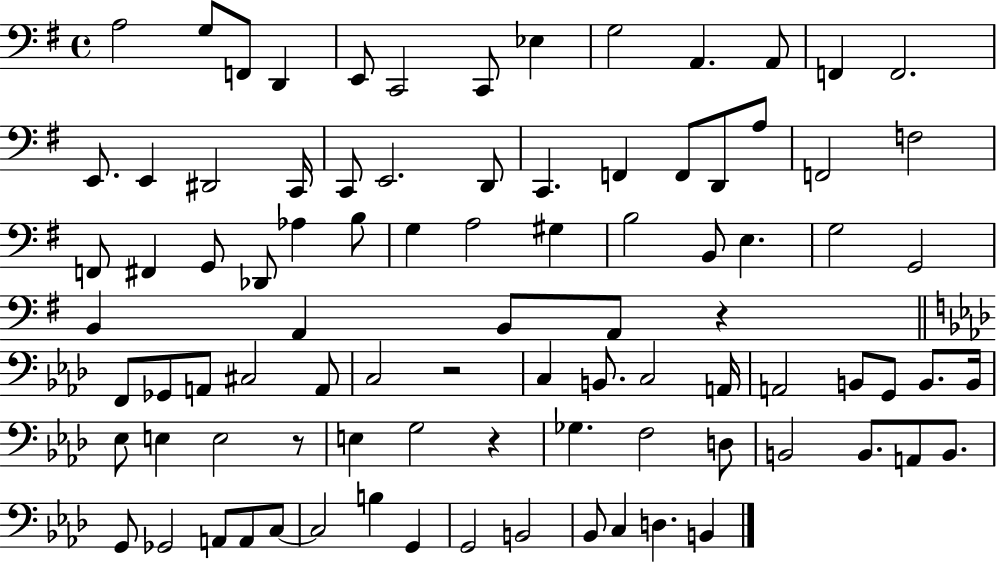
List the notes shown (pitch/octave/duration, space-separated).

A3/h G3/e F2/e D2/q E2/e C2/h C2/e Eb3/q G3/h A2/q. A2/e F2/q F2/h. E2/e. E2/q D#2/h C2/s C2/e E2/h. D2/e C2/q. F2/q F2/e D2/e A3/e F2/h F3/h F2/e F#2/q G2/e Db2/e Ab3/q B3/e G3/q A3/h G#3/q B3/h B2/e E3/q. G3/h G2/h B2/q A2/q B2/e A2/e R/q F2/e Gb2/e A2/e C#3/h A2/e C3/h R/h C3/q B2/e. C3/h A2/s A2/h B2/e G2/e B2/e. B2/s Eb3/e E3/q E3/h R/e E3/q G3/h R/q Gb3/q. F3/h D3/e B2/h B2/e. A2/e B2/e. G2/e Gb2/h A2/e A2/e C3/e C3/h B3/q G2/q G2/h B2/h Bb2/e C3/q D3/q. B2/q